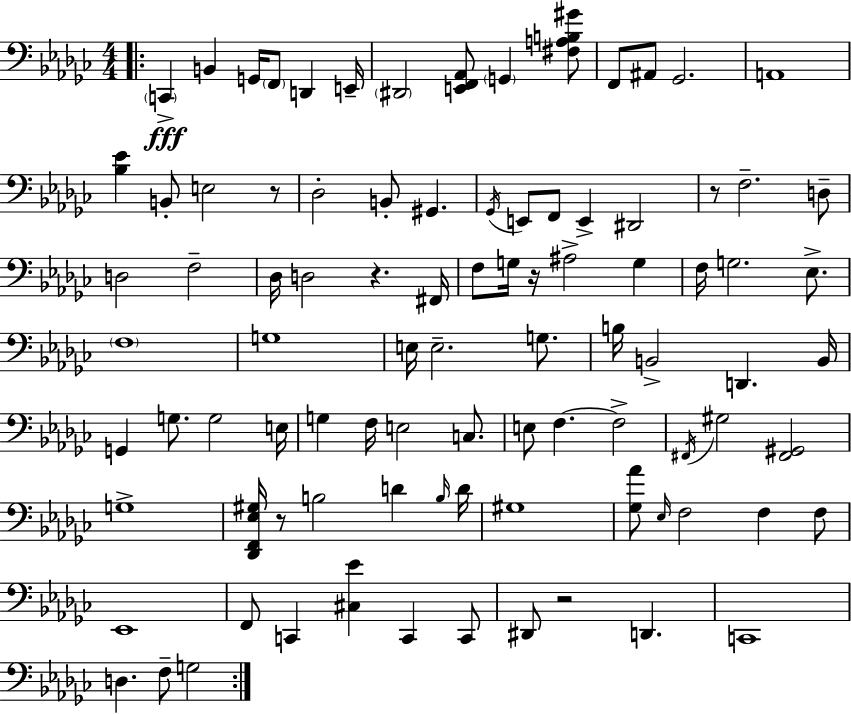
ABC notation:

X:1
T:
M:4/4
L:1/8
K:Ebm clef=bass
|: !fff!!accent!=C,,2 =B,,2 =G,,/2 F,, =D,,2 !tenuto!=E,,/2 | ^D,,4 [=E,,F,,A,,] =G,,2 [^F,=A,=B,^G] | F,, ^A,, G,,6 | =A,,8 |
[B,E]2 .=B,, =E,4 z | .D,4 .=B,, ^G,,3 | {/G,,/2} =E,, F,, !accent!=E,,2 ^D,,4 | z !tenuto!F,6 !tenuto!=D, |
=D,4 !tenuto!F,4 | D,/2 =D,4 z3 ^F,,/2 | F, =G,/2 z/2 !accent!^A,4 =G,2 | F,/2 =G,6 !accent!E,3/2 |
F,8 | =G,8 | =E,/2 !tenuto!=E,6 =G,3/2 | =B,/2 !accent!=B,,4 =D,,3 =B,,/2 |
=G,,2 =G,3/2 =G,4 =E,/2 | =G,2 F,/2 =E,4 =C,3/2 | =E, F,3- !accent!F,4 | {/^F,,/2} ^G,4 [^F,,^G,,]4 |
!accent!=G,8 | [D,,F,,E,^G,]/2 z =B,4 =D2 {=B,/2} =D/2 | ^G,8 | [G,A] {E,/2} F,4 F,2 F, |
E,,8 | F,, =C,,2 [^C,E]2 =C,,2 =C,, | ^D,, z4 =D,,3 | =C,,8 |
=D,3 !tenuto!F, =G,4 :|